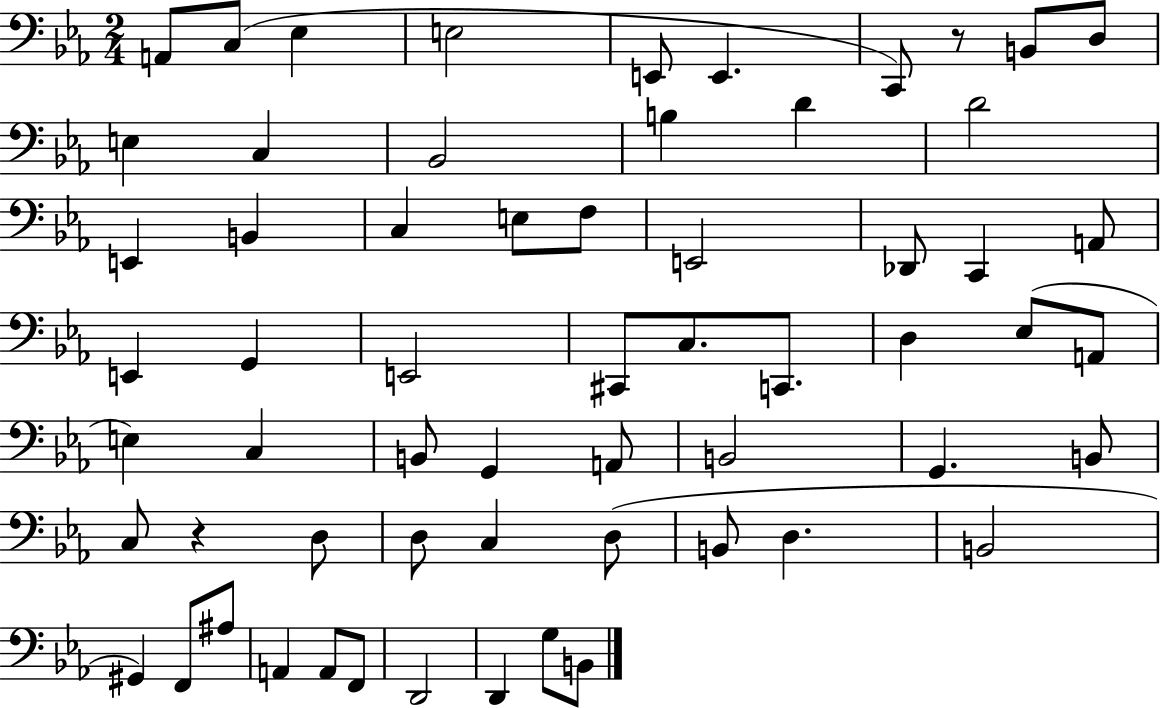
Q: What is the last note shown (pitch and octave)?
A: B2